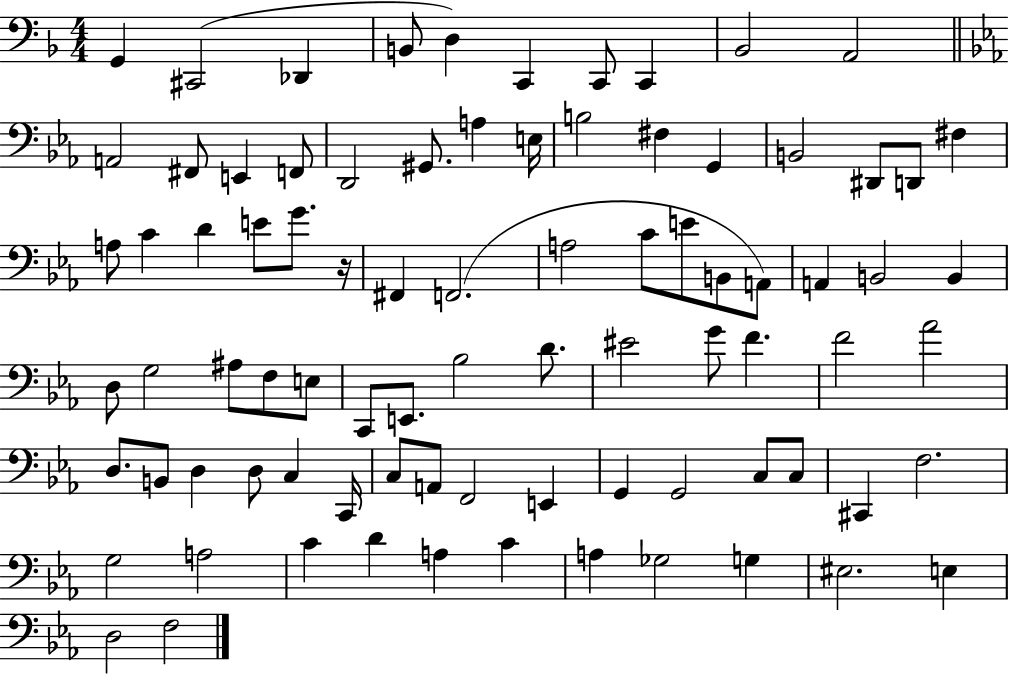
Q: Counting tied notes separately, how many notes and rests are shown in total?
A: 84